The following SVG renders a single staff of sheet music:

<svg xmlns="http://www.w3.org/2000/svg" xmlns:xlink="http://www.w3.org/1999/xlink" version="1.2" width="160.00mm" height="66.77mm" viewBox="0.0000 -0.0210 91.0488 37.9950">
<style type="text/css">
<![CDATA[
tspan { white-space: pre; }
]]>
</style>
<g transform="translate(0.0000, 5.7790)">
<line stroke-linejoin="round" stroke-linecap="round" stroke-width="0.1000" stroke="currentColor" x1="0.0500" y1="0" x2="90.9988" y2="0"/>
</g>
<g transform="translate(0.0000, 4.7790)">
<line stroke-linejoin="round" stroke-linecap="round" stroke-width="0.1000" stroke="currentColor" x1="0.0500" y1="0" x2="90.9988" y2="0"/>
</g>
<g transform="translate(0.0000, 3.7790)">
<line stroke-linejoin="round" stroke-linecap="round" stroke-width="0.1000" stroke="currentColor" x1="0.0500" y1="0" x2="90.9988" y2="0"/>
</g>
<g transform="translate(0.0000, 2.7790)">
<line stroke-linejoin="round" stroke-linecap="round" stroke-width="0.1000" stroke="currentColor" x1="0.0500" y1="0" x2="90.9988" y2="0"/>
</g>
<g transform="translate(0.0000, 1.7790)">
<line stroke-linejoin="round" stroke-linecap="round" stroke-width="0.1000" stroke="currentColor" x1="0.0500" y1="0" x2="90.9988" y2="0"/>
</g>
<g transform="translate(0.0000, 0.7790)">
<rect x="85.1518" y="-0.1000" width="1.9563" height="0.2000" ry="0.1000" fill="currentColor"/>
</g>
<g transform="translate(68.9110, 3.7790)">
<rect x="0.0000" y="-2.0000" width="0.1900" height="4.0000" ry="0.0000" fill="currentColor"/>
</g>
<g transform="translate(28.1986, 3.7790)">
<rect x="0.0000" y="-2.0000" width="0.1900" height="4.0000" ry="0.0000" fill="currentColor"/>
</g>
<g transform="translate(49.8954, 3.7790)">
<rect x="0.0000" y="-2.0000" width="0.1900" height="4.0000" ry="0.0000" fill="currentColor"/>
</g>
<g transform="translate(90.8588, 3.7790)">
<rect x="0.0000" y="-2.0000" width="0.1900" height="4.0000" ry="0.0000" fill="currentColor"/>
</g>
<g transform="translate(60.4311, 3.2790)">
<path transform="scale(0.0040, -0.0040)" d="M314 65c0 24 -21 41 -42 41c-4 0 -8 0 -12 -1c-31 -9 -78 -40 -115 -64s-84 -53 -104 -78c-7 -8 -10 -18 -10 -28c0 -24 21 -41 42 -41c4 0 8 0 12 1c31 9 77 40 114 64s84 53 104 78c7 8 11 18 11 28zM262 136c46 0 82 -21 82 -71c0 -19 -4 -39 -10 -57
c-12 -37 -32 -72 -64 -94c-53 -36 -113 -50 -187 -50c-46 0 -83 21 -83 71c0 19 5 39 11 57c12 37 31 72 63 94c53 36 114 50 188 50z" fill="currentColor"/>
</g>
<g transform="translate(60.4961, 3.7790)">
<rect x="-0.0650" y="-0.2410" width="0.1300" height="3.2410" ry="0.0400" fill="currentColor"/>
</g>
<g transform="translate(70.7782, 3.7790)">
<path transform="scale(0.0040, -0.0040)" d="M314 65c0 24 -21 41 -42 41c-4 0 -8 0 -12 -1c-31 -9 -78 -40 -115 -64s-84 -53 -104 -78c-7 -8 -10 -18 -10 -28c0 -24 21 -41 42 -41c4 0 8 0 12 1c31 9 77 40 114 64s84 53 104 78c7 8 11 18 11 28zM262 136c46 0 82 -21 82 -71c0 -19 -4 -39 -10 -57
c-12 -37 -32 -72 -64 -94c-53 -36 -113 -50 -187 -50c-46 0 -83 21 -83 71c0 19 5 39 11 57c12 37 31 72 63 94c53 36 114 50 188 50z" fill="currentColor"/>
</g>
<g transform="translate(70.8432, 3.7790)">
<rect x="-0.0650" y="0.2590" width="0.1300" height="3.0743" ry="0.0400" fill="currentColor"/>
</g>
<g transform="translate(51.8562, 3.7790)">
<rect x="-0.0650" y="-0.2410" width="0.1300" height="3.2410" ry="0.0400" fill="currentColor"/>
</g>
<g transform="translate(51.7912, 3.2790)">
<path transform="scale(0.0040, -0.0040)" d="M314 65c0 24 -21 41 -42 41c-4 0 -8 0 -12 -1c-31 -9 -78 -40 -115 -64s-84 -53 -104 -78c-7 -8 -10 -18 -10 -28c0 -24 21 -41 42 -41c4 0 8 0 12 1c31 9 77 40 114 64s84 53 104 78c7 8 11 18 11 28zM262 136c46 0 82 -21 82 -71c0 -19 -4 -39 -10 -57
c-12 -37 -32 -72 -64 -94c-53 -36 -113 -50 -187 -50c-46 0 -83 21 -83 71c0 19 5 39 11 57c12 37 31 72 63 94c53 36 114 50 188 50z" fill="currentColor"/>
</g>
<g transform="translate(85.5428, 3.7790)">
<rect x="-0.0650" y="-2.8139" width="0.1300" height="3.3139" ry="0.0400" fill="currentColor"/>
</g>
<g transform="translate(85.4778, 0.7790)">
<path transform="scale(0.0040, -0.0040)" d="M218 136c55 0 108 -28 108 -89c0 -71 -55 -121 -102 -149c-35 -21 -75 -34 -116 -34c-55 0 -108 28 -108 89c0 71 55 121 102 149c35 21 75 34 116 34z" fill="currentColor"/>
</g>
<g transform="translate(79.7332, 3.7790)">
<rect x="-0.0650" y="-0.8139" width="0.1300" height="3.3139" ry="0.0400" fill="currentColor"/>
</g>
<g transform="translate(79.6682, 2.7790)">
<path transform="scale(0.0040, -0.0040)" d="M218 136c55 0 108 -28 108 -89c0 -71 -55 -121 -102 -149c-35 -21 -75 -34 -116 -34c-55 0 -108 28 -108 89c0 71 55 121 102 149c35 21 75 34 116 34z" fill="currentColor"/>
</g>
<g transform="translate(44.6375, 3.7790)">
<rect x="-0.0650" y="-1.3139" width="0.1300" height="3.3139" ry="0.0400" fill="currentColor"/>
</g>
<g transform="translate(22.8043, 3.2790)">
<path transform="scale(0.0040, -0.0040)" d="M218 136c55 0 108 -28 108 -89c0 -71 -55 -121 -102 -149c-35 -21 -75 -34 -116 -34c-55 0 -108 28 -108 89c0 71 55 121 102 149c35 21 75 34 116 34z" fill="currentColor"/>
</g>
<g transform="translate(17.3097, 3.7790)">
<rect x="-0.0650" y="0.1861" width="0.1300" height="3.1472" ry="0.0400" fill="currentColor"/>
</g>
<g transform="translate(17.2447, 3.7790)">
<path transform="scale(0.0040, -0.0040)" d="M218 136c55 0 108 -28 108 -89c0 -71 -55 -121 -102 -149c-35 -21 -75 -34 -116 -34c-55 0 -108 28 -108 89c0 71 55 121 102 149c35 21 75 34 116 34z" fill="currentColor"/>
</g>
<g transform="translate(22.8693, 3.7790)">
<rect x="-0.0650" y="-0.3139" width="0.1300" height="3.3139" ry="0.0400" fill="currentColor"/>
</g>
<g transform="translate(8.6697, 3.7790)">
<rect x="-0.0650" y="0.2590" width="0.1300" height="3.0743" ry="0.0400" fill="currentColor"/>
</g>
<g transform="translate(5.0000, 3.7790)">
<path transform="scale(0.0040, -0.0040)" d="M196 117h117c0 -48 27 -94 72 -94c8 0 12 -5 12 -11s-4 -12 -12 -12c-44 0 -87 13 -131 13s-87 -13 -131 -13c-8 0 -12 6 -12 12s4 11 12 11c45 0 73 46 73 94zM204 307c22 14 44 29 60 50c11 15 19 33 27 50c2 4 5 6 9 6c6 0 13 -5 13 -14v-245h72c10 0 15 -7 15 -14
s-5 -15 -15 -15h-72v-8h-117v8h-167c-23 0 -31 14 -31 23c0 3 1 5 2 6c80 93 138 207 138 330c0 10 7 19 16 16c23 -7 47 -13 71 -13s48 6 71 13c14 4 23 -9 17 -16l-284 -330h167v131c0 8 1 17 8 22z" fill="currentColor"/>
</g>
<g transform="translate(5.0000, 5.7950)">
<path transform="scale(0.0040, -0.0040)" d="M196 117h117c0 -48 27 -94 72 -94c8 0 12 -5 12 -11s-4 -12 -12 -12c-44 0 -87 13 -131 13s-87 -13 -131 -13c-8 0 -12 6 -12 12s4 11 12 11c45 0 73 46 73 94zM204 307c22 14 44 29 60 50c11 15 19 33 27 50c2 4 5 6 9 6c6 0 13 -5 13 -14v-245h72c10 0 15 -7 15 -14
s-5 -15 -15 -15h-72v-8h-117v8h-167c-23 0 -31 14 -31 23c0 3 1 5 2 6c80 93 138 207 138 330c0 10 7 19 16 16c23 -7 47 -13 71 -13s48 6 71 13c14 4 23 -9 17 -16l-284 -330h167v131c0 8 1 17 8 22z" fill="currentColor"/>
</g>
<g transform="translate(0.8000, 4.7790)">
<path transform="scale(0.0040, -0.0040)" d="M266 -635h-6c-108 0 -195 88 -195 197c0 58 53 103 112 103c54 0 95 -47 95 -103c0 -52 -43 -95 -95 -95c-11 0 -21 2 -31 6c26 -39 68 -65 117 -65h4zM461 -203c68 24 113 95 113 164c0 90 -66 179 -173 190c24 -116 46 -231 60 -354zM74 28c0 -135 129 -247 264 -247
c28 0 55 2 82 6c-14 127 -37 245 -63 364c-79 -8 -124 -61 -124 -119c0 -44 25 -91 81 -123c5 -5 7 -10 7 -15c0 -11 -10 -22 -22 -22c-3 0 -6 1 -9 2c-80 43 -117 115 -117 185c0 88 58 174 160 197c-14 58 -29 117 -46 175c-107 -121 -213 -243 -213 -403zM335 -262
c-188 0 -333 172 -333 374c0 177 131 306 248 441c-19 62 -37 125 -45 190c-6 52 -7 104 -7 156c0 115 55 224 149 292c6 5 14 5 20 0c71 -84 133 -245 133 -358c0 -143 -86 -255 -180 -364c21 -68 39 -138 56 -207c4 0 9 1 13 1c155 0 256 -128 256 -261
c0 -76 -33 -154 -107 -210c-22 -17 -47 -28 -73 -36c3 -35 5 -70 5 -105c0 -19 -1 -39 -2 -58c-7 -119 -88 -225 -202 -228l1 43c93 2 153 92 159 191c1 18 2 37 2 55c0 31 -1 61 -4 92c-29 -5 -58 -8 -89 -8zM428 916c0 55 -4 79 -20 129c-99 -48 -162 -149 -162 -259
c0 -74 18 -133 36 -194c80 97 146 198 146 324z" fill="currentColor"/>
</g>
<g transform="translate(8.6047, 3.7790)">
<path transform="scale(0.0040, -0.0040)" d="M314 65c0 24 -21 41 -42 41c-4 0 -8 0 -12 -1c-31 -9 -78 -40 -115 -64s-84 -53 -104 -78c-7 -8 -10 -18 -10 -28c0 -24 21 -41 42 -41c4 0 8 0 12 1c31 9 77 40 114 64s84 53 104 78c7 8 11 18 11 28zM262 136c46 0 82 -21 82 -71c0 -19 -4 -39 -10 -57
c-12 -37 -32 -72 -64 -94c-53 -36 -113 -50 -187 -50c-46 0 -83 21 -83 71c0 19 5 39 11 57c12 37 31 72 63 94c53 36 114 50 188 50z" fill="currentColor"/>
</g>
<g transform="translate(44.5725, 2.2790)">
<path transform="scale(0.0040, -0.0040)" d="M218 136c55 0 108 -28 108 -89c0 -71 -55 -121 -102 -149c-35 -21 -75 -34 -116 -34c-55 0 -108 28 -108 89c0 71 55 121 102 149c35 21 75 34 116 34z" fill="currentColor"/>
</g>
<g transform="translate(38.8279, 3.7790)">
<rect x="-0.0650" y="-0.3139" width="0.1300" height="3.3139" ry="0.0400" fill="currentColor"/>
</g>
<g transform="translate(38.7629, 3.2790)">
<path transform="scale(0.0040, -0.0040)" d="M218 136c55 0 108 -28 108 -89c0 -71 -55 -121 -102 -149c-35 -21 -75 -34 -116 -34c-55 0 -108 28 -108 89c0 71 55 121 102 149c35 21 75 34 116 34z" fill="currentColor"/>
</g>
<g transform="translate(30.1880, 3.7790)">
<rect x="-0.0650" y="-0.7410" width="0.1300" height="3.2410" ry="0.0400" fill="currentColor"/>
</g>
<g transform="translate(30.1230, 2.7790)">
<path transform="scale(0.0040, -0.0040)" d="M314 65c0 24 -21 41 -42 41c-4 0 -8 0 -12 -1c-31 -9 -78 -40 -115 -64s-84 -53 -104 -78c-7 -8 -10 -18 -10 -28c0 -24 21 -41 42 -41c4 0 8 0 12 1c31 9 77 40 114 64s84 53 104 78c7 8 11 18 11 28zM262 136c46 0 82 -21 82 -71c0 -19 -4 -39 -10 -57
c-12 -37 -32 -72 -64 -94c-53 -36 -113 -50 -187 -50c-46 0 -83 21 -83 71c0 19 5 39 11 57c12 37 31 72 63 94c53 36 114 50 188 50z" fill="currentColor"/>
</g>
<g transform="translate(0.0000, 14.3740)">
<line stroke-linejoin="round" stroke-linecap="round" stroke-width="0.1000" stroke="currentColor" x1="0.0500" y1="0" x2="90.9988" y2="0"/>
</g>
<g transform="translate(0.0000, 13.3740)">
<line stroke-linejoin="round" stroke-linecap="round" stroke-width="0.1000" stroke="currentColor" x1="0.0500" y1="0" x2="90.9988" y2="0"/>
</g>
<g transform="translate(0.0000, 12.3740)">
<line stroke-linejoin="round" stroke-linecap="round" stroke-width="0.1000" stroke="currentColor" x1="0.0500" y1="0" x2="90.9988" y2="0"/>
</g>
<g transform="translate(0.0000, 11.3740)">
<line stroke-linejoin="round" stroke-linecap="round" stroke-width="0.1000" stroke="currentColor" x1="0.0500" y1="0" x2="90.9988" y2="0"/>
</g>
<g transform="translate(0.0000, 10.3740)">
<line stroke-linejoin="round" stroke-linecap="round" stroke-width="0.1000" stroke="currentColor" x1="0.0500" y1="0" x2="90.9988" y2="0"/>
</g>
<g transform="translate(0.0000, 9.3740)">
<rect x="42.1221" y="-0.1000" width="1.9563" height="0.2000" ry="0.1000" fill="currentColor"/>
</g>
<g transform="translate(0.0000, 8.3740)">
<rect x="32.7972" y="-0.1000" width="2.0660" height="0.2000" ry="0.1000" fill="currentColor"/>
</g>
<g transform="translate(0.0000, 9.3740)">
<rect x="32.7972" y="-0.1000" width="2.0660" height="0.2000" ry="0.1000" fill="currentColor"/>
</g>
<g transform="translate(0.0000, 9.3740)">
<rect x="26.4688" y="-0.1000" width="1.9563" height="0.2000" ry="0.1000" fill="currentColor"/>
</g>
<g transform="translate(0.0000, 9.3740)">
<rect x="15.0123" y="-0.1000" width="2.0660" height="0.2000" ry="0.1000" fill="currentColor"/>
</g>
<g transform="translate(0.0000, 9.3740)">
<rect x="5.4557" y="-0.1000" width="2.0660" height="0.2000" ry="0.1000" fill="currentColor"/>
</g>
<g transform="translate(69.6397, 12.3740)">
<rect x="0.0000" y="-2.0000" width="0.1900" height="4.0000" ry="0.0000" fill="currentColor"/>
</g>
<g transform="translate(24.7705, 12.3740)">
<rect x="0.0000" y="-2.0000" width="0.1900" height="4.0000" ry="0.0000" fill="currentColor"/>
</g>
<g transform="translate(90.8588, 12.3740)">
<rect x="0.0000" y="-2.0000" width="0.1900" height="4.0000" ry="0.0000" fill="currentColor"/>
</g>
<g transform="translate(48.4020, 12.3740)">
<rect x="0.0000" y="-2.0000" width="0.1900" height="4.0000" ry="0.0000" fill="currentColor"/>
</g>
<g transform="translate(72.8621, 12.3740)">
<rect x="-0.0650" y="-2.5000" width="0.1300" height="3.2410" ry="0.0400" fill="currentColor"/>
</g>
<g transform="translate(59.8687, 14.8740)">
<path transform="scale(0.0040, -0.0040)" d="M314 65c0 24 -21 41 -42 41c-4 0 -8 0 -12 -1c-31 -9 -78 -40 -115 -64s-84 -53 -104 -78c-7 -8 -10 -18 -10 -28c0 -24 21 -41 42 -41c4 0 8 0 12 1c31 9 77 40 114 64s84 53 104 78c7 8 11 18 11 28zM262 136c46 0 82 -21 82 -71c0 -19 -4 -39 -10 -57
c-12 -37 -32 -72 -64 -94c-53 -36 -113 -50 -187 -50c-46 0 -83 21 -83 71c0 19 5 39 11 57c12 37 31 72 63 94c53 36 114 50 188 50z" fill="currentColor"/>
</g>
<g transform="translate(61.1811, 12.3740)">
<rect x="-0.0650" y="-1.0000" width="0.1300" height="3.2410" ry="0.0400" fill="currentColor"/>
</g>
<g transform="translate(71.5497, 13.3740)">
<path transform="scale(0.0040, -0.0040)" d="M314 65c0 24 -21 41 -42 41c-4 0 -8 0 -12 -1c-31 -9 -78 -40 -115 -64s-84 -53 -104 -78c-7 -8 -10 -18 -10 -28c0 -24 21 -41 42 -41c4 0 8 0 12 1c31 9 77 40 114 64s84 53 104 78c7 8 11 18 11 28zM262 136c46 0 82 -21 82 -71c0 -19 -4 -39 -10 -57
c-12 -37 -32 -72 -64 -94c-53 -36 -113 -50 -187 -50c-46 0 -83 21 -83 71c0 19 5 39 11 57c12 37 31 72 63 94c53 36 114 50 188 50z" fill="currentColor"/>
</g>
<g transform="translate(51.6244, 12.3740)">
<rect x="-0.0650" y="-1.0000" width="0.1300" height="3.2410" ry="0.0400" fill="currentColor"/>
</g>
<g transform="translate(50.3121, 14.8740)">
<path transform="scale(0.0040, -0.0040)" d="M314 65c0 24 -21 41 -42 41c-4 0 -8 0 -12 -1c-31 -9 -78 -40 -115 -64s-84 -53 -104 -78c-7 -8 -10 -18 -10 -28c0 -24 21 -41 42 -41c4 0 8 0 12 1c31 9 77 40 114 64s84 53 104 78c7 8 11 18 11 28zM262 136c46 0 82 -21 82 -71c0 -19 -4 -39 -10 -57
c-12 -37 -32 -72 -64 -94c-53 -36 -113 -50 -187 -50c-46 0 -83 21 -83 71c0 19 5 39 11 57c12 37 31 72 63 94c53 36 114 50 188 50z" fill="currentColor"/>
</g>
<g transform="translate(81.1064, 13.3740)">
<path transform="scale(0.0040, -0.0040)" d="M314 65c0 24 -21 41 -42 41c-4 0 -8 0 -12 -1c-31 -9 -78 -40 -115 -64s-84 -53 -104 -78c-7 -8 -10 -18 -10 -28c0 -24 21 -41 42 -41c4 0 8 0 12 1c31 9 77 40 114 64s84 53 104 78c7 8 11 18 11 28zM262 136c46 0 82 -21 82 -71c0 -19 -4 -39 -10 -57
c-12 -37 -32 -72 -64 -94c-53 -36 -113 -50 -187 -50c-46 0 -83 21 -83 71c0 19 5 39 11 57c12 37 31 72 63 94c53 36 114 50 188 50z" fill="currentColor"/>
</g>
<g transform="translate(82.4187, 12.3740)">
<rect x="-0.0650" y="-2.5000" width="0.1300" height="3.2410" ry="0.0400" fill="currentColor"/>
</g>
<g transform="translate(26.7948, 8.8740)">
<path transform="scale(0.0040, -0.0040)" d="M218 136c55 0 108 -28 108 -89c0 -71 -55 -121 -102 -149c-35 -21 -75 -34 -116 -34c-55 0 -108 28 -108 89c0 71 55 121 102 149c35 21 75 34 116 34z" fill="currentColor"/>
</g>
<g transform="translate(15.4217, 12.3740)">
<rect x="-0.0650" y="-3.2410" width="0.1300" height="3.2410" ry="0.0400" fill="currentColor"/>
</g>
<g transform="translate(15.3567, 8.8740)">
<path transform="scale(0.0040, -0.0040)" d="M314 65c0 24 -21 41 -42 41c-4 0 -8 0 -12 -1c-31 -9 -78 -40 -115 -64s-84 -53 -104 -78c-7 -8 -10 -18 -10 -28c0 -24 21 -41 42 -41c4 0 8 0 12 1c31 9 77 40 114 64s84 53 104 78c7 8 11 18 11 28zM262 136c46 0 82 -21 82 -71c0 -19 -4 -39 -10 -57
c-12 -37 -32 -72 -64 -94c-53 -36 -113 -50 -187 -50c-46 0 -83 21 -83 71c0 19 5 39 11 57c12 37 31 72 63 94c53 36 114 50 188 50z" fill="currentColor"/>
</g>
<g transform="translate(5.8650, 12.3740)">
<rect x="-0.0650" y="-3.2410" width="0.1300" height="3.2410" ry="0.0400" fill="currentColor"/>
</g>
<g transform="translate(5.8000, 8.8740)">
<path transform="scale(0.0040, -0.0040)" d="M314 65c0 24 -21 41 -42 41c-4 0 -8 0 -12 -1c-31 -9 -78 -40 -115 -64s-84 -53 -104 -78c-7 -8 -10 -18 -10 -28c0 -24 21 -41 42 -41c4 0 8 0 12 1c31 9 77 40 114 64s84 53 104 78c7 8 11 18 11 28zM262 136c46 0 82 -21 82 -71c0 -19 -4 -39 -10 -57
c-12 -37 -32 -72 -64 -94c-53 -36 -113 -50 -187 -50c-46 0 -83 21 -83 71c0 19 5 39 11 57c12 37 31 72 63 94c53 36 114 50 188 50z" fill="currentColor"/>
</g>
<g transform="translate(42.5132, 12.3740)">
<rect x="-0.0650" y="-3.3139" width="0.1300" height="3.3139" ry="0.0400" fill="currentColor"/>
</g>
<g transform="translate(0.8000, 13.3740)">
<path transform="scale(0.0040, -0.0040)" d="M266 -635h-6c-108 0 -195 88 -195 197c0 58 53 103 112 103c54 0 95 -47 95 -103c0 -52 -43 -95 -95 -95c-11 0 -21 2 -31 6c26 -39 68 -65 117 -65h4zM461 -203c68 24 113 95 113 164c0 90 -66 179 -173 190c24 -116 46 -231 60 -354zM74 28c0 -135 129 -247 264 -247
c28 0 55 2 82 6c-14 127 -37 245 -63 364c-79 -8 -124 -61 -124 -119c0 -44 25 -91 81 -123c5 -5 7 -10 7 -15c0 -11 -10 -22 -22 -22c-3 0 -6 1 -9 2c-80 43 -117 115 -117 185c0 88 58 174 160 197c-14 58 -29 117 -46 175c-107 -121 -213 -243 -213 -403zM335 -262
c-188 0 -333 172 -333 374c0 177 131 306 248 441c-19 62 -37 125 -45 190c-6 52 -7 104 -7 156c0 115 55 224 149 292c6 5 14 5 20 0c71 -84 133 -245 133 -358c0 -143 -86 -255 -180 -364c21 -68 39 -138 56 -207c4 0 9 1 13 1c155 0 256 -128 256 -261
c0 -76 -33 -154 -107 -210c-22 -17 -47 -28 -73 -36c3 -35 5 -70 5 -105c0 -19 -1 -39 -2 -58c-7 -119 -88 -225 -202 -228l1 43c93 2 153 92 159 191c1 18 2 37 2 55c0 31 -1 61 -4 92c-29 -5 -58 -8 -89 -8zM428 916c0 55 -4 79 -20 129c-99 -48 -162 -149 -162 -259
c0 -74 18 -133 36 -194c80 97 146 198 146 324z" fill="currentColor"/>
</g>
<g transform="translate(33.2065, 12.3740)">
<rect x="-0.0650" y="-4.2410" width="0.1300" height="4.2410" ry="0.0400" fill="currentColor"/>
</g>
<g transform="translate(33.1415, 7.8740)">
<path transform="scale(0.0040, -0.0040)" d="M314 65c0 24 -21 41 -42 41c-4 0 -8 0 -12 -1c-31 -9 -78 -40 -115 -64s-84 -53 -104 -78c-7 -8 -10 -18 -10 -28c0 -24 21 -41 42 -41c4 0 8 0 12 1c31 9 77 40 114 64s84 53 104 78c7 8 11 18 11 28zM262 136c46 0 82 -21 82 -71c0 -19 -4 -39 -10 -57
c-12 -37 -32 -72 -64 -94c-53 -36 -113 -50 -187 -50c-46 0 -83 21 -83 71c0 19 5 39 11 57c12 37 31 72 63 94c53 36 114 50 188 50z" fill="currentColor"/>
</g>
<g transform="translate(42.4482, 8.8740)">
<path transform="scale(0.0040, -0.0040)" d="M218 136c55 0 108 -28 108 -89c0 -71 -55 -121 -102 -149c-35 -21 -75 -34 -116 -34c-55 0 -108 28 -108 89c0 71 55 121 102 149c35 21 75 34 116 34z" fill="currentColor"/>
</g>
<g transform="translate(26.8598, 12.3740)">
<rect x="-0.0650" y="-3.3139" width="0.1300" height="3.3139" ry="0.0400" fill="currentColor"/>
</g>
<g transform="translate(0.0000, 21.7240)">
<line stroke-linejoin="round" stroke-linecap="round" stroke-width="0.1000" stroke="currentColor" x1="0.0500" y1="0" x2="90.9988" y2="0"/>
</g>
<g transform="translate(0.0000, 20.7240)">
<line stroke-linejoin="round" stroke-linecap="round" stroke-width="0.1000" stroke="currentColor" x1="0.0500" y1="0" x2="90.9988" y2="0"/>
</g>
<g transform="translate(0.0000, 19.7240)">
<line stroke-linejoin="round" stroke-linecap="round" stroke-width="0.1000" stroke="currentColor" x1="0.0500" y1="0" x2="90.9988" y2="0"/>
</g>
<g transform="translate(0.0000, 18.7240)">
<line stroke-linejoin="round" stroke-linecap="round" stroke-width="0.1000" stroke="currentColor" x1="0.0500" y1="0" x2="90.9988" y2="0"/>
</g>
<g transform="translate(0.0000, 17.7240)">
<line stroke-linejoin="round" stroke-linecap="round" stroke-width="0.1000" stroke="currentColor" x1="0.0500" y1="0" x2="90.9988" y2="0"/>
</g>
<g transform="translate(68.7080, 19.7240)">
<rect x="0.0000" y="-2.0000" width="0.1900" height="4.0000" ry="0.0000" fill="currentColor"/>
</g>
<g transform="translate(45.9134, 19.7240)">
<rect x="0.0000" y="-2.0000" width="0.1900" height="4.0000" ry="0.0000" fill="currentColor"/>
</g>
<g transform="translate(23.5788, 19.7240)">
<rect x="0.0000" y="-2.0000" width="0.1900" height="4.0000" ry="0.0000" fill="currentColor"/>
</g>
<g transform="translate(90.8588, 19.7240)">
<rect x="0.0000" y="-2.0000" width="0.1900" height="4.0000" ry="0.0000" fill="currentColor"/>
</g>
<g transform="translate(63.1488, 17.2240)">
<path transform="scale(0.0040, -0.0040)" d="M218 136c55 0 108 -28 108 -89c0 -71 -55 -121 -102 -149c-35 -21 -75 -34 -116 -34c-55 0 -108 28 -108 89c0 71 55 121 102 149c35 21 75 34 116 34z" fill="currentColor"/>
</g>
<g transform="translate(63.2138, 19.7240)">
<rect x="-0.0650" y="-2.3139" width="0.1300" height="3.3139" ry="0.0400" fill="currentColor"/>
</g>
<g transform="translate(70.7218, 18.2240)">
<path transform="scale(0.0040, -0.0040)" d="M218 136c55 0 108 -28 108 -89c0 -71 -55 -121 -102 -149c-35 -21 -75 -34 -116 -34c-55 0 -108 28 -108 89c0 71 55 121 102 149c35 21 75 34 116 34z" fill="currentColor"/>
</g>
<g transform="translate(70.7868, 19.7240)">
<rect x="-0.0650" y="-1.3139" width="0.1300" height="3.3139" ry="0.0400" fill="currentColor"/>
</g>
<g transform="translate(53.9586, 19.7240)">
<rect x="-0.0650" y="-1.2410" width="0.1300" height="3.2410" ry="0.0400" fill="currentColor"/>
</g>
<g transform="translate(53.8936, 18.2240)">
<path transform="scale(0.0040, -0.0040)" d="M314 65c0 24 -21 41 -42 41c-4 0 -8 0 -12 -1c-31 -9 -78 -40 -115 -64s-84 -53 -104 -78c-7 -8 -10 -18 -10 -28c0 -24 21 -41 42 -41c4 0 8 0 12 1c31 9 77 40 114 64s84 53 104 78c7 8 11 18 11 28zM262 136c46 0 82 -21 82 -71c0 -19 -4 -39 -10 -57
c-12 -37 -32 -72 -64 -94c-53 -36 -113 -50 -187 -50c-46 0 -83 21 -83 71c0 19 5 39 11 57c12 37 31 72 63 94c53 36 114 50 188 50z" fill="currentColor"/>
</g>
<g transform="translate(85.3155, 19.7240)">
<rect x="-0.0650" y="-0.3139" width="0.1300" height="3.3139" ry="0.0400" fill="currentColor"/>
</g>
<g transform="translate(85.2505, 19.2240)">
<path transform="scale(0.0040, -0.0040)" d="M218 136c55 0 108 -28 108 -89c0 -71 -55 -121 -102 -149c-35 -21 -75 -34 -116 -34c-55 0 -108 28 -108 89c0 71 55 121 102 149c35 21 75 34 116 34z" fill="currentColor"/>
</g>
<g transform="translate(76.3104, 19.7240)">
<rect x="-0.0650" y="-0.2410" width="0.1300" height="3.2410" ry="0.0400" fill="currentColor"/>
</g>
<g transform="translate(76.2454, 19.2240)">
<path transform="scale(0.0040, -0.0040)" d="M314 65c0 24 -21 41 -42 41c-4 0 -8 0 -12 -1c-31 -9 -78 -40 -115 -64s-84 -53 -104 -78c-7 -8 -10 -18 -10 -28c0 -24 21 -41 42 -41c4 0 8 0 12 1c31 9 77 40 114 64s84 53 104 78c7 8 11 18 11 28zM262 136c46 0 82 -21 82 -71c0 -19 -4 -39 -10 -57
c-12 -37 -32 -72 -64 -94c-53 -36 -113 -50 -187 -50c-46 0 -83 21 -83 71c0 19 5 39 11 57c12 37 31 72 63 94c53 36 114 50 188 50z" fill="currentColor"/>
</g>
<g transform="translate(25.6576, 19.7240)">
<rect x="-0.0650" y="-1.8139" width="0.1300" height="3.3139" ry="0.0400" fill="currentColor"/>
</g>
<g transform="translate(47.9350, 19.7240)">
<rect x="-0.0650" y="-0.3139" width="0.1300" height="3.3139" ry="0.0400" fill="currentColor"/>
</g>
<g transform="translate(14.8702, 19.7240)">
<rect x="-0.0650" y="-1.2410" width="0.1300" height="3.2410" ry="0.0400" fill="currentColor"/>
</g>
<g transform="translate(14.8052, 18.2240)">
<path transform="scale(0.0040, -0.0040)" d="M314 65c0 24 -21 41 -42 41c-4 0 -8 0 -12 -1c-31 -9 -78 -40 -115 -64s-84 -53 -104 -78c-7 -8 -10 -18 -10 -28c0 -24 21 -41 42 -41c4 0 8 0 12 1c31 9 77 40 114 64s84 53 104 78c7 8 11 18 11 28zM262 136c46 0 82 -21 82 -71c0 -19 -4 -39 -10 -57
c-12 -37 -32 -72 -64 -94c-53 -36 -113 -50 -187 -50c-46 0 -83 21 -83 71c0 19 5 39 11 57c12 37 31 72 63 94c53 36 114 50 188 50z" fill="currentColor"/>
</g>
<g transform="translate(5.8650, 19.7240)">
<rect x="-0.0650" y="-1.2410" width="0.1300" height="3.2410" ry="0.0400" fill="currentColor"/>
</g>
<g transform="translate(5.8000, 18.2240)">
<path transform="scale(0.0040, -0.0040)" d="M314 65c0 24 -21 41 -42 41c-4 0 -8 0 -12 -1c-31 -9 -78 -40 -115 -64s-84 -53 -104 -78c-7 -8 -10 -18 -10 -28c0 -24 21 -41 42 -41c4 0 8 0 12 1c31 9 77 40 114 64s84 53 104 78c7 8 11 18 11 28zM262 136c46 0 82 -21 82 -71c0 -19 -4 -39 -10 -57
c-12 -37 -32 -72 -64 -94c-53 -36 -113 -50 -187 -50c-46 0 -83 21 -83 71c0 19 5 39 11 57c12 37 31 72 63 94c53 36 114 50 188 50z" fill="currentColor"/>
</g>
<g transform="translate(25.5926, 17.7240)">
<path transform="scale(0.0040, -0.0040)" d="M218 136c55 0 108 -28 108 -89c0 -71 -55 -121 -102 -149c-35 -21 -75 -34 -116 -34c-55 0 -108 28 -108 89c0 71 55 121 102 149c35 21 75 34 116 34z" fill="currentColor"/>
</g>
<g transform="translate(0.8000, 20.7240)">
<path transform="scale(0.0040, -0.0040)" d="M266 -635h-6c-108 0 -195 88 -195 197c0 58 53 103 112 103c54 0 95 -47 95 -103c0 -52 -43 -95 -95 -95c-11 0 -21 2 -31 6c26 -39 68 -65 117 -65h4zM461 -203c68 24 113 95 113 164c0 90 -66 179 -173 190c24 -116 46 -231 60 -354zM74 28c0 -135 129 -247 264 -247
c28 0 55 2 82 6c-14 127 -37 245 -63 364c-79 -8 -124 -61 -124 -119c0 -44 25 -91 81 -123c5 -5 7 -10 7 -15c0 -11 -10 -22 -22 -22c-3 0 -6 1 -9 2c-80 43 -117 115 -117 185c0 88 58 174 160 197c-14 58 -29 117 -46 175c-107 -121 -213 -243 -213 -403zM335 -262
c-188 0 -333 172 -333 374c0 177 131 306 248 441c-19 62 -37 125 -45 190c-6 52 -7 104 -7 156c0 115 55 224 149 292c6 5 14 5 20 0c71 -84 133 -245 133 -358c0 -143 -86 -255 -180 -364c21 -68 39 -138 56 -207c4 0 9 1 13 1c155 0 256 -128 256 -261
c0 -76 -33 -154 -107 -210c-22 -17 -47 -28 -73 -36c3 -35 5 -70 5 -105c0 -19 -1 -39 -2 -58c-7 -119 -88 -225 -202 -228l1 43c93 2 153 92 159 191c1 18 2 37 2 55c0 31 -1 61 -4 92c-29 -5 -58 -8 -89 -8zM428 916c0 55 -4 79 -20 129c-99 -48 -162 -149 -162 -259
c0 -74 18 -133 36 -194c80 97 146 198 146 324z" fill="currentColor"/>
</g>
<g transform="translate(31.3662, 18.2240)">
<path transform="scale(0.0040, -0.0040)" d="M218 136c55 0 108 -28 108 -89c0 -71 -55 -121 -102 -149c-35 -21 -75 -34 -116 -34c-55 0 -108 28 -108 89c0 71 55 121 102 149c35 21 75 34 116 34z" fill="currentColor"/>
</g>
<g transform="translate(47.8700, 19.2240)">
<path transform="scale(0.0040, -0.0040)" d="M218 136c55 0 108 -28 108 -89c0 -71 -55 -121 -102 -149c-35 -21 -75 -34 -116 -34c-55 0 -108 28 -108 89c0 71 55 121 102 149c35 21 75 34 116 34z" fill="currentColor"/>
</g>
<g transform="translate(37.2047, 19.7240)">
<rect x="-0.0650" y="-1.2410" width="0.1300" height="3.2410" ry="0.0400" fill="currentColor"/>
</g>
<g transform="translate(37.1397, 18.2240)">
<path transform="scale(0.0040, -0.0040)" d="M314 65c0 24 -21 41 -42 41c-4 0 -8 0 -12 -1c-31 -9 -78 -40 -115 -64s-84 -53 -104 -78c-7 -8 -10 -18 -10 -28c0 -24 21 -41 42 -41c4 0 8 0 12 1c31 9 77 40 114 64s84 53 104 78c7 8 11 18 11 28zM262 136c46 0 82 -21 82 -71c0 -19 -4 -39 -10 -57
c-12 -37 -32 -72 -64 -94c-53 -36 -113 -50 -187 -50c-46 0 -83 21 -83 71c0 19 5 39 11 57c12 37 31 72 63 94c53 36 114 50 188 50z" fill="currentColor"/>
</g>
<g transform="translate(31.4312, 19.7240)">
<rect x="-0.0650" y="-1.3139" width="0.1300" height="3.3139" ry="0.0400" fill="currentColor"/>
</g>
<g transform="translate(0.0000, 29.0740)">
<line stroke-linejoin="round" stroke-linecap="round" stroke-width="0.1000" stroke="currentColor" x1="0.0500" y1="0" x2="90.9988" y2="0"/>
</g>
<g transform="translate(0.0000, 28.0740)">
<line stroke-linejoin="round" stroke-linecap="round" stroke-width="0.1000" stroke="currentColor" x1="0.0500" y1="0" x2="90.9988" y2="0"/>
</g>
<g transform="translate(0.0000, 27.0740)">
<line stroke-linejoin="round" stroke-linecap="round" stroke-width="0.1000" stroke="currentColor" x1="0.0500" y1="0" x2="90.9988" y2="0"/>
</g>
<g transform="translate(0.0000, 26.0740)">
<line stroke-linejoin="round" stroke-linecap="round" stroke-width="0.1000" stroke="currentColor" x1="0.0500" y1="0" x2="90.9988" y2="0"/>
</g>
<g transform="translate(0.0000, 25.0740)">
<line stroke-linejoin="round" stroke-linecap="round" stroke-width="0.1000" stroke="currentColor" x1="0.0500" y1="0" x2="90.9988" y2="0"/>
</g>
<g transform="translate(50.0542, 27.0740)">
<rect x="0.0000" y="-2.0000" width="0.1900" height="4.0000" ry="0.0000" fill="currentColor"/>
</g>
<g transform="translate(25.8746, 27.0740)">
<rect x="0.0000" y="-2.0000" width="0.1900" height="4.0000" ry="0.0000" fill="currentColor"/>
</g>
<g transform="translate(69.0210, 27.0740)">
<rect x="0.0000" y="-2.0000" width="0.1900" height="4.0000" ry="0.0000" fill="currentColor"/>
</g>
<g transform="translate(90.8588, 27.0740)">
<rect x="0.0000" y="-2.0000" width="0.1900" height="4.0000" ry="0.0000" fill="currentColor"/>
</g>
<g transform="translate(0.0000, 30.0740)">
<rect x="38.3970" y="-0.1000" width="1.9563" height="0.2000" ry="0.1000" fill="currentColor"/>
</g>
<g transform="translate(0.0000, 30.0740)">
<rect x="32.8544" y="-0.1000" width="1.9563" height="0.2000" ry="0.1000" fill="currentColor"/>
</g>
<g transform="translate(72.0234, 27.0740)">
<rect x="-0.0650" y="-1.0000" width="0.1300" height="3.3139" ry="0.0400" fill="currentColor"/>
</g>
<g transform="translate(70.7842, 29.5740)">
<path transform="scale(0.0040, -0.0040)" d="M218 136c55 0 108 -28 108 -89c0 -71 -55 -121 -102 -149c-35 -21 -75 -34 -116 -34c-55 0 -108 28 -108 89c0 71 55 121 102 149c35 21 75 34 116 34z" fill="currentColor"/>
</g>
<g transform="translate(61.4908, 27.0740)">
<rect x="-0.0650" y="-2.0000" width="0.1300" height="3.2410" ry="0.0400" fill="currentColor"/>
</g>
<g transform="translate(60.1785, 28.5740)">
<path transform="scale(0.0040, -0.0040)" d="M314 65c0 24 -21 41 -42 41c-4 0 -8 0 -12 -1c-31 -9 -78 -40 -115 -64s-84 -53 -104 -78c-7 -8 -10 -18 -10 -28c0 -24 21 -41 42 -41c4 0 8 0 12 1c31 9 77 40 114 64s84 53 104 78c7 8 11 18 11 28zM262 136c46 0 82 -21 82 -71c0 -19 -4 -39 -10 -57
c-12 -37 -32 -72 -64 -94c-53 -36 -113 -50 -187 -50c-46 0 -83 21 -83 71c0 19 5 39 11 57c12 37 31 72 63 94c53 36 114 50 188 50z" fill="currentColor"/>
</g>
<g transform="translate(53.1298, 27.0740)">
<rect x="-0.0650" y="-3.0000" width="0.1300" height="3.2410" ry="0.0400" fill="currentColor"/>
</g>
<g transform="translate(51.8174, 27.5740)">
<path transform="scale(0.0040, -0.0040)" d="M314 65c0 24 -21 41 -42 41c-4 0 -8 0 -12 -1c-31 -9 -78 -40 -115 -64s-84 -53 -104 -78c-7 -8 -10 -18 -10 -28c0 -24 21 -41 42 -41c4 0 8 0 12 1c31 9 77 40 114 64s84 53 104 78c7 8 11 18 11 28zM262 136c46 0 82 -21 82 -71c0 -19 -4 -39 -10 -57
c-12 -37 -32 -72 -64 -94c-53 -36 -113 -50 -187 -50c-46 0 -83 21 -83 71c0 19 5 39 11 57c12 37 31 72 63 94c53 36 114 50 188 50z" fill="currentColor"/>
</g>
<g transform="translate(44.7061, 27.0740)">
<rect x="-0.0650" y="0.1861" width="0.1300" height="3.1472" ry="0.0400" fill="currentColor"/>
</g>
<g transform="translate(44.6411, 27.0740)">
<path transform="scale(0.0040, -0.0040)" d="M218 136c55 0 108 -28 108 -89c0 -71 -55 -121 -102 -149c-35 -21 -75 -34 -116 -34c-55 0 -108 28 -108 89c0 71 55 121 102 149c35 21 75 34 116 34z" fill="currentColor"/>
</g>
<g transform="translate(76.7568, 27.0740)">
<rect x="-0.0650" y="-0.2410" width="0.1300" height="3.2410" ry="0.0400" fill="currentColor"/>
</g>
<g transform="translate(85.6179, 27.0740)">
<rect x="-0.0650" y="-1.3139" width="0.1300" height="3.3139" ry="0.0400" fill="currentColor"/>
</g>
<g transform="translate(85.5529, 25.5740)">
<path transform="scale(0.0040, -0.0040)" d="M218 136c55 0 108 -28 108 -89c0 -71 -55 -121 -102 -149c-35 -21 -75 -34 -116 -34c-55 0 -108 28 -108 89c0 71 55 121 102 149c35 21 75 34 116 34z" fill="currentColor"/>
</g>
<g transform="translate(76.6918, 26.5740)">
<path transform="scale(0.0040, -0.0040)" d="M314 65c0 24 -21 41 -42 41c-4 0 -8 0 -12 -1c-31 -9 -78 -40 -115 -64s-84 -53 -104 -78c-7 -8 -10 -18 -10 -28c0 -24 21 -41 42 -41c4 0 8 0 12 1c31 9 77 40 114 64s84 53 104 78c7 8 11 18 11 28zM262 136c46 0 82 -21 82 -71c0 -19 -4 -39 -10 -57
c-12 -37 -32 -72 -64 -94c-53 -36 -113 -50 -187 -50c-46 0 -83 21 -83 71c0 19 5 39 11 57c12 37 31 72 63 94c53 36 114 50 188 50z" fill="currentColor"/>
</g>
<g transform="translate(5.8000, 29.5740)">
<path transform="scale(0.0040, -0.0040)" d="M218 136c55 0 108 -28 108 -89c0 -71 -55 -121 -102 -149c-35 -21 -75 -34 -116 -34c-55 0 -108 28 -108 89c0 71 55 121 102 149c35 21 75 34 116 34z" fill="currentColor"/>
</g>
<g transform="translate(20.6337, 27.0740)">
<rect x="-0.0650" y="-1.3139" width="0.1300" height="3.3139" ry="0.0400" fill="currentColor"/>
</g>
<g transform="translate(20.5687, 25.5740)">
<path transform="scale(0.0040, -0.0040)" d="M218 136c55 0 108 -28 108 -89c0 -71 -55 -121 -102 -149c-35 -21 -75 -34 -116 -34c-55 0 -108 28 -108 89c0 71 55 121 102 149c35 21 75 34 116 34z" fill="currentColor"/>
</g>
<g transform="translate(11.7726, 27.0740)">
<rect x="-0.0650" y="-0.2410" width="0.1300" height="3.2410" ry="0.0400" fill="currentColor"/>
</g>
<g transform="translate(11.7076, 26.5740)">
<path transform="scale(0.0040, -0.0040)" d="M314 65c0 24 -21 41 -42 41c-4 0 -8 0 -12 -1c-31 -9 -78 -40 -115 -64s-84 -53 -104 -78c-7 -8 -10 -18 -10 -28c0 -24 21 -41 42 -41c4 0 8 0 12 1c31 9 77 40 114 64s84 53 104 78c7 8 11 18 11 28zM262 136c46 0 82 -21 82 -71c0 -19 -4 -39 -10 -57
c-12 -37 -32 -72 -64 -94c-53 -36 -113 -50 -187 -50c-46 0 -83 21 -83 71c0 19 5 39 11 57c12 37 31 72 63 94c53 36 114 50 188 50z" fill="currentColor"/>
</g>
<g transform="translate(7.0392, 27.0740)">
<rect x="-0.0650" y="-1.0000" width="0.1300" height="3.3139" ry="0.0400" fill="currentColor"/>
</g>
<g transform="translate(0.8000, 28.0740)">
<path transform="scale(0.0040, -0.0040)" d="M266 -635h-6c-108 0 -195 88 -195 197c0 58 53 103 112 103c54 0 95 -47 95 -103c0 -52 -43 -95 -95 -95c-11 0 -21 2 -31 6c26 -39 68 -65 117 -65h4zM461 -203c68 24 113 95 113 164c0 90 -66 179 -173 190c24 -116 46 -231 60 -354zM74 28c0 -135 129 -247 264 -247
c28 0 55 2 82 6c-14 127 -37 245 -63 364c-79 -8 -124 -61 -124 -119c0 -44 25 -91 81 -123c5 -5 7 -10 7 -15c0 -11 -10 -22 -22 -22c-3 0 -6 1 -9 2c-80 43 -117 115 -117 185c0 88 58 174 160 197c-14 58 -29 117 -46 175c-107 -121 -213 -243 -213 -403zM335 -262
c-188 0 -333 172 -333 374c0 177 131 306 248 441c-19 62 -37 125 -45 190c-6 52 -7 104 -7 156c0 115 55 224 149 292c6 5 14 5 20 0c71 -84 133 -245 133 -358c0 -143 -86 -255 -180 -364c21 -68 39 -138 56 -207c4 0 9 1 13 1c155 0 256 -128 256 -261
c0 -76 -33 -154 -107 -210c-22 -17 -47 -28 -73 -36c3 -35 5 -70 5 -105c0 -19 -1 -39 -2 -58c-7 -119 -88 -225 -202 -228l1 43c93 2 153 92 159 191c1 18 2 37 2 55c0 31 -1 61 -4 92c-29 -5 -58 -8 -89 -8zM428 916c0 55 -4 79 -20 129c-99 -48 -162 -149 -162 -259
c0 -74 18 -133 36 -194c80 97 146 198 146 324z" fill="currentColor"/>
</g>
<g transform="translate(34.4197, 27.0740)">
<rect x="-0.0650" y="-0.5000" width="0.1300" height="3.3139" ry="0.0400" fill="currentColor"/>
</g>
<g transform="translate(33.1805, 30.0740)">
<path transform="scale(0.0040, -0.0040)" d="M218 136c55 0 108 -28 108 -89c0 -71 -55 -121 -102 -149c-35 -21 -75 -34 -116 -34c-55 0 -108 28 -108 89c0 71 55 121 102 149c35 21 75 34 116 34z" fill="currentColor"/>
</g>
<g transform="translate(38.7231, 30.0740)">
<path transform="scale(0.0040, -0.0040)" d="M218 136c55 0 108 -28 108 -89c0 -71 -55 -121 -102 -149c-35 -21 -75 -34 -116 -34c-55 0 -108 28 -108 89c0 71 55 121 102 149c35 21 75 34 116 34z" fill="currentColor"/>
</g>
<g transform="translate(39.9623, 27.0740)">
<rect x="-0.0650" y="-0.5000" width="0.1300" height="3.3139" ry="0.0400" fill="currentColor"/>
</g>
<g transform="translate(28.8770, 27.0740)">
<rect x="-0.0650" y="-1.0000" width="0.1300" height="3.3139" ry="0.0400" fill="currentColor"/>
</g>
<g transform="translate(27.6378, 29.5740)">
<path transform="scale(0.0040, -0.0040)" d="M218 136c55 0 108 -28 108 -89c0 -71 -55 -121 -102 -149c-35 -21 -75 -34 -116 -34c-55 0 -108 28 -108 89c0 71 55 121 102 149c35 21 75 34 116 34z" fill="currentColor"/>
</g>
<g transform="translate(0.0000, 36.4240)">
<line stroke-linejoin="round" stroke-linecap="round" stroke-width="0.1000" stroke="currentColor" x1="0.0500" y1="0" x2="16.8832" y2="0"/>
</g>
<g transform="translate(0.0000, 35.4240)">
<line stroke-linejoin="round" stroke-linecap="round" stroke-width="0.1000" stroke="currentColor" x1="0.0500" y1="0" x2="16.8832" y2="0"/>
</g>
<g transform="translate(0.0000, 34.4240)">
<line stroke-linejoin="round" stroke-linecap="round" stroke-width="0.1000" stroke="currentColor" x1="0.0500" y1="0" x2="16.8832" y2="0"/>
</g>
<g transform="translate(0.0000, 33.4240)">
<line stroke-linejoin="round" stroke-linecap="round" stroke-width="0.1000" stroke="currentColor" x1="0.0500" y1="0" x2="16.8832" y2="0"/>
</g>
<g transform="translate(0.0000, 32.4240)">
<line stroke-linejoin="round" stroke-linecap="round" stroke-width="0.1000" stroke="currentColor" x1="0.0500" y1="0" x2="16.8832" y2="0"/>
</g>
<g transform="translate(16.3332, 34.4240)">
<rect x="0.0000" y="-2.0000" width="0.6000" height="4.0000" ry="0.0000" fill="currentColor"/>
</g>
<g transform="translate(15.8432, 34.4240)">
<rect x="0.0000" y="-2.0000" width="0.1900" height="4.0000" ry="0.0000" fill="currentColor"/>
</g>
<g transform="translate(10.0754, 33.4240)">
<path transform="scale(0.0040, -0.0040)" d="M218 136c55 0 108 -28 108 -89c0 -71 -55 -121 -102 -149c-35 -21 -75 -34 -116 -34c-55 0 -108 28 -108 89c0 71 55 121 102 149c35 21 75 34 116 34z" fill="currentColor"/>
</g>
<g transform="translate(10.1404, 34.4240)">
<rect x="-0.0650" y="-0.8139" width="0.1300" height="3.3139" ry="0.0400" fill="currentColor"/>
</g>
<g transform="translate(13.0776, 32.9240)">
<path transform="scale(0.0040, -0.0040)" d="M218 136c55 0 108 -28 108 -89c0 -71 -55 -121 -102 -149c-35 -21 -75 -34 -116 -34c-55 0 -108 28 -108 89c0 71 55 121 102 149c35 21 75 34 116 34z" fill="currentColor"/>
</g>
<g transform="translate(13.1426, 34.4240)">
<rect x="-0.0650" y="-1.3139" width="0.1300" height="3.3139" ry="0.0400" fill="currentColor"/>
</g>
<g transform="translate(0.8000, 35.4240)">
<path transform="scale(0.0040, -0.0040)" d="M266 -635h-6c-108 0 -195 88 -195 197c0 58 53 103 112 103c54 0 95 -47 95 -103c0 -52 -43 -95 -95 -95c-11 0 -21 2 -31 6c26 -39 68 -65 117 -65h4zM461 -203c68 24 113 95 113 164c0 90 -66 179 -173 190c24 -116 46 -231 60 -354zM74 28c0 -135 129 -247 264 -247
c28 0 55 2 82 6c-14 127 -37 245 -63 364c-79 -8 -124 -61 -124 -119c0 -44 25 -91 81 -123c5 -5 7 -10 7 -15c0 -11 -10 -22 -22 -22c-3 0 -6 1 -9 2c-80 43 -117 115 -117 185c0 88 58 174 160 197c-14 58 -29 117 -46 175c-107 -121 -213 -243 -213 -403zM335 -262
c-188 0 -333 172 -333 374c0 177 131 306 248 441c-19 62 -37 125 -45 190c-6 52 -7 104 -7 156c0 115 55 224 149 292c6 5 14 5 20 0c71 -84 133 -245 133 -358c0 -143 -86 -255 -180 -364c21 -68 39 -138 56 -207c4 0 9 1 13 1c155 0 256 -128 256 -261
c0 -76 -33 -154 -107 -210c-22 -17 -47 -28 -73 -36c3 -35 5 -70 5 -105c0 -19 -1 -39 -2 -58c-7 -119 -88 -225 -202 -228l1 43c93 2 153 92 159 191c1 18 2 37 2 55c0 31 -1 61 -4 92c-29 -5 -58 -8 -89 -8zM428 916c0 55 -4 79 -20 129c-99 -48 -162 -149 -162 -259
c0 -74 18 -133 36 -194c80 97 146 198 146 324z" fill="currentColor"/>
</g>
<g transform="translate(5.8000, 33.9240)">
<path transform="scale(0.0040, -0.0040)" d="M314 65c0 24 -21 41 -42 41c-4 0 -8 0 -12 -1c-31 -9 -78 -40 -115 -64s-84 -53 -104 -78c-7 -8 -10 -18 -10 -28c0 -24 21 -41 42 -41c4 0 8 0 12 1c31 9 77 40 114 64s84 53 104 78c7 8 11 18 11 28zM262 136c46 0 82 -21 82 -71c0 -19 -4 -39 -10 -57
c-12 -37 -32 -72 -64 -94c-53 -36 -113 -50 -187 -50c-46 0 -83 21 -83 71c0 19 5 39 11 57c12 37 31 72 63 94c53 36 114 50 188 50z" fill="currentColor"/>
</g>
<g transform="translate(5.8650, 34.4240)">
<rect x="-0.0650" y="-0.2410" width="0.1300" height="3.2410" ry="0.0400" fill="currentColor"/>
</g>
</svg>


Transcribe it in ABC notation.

X:1
T:
M:4/4
L:1/8
K:C
B4 B2 c2 | d4 c2 e2 | c4 c4 | B4 d2 a2 |
b4 b4 | b2 d'4 b2 | D4 D4 | G4 G4 |
e4 e4 | f2 e2 e4 | c2 e4 g2 | e2 c4 c2 |
D2 c4 e2 | D2 C2 C2 B2 | A4 F4 | D2 c4 e2 |
c4 d2 e2 |]